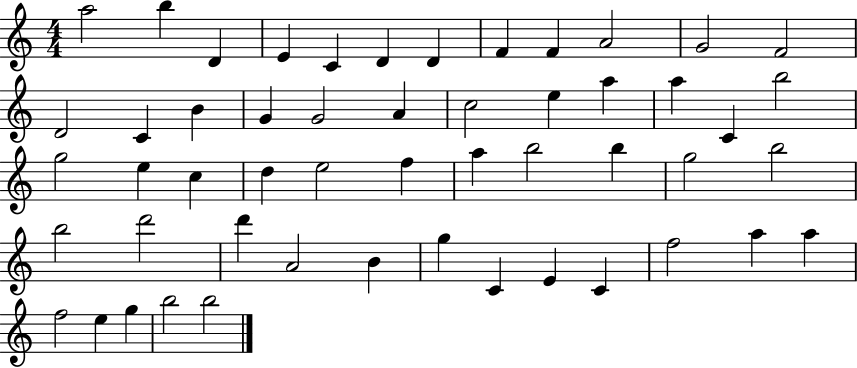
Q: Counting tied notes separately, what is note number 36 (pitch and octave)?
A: B5